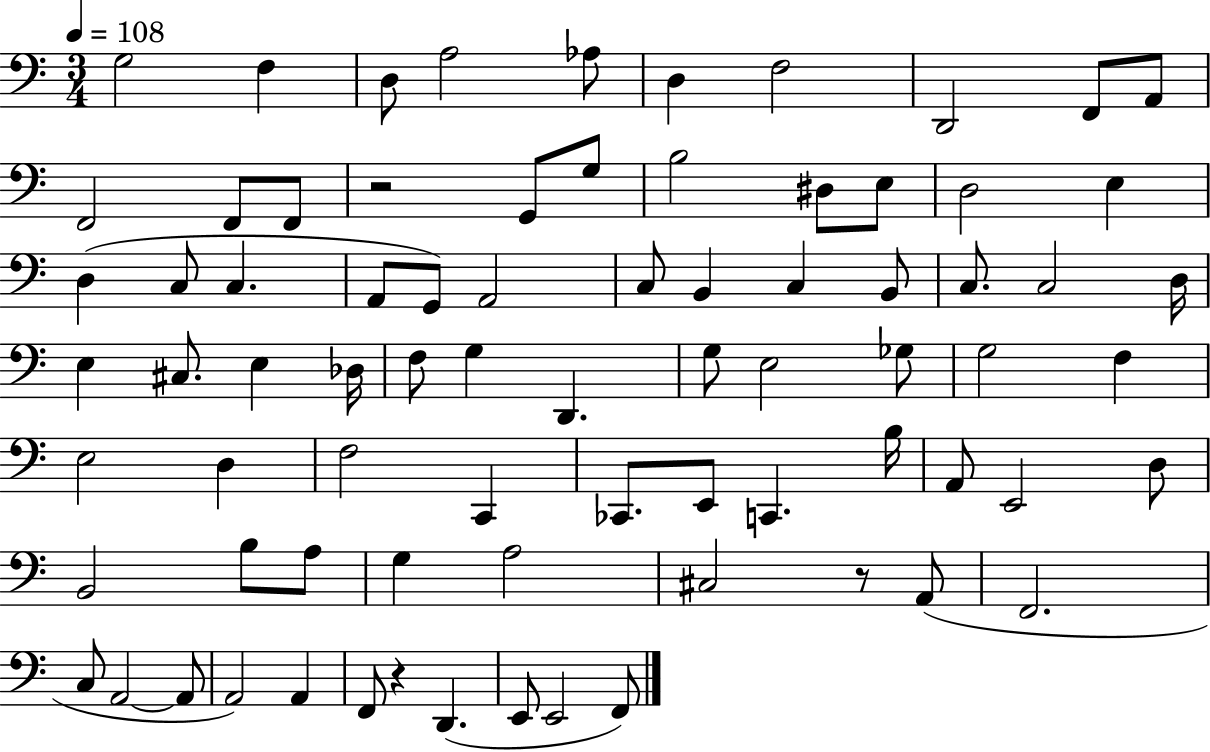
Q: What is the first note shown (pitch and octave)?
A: G3